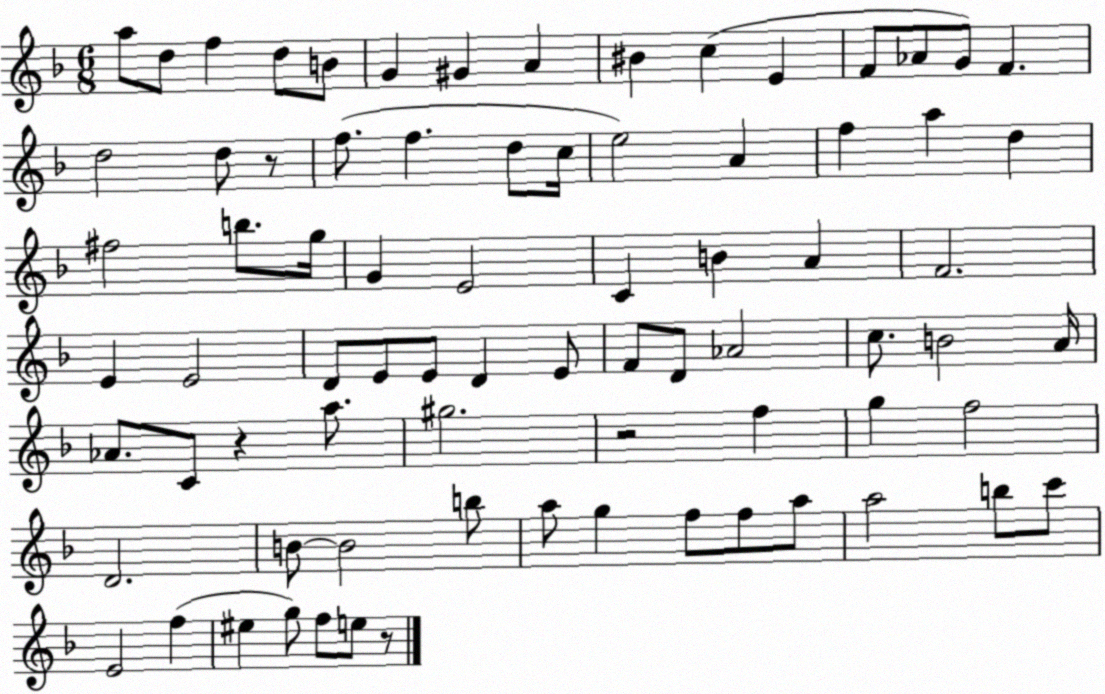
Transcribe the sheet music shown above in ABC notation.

X:1
T:
M:6/8
L:1/8
K:F
a d f2 d =B | G2 ^G2 A2 | ^B2 (c2 E2 | F _A G) F3 |
d4 d z | (f3/2 f3 d c/2 | e4) A2 | f2 a2 d2 |
^f4 =b3/2 g/2 | G2 E4 | C2 =B2 A2 | F6 |
E2 E4 | D E E D2 E | F D _A4 | c3/2 =B4 A/2 |
_A3/2 C z2 =a3/2 | ^g6 | z4 f2 | g2 f4 |
D6 | =B- =B4 =b | a g2 f f a | a4 =b c' |
E4 (f2 | ^e2 g) f =e z |]